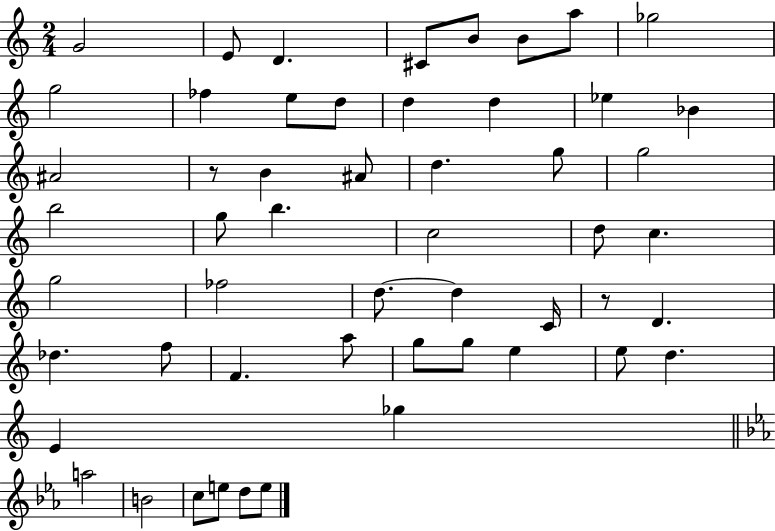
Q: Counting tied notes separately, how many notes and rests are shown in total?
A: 53